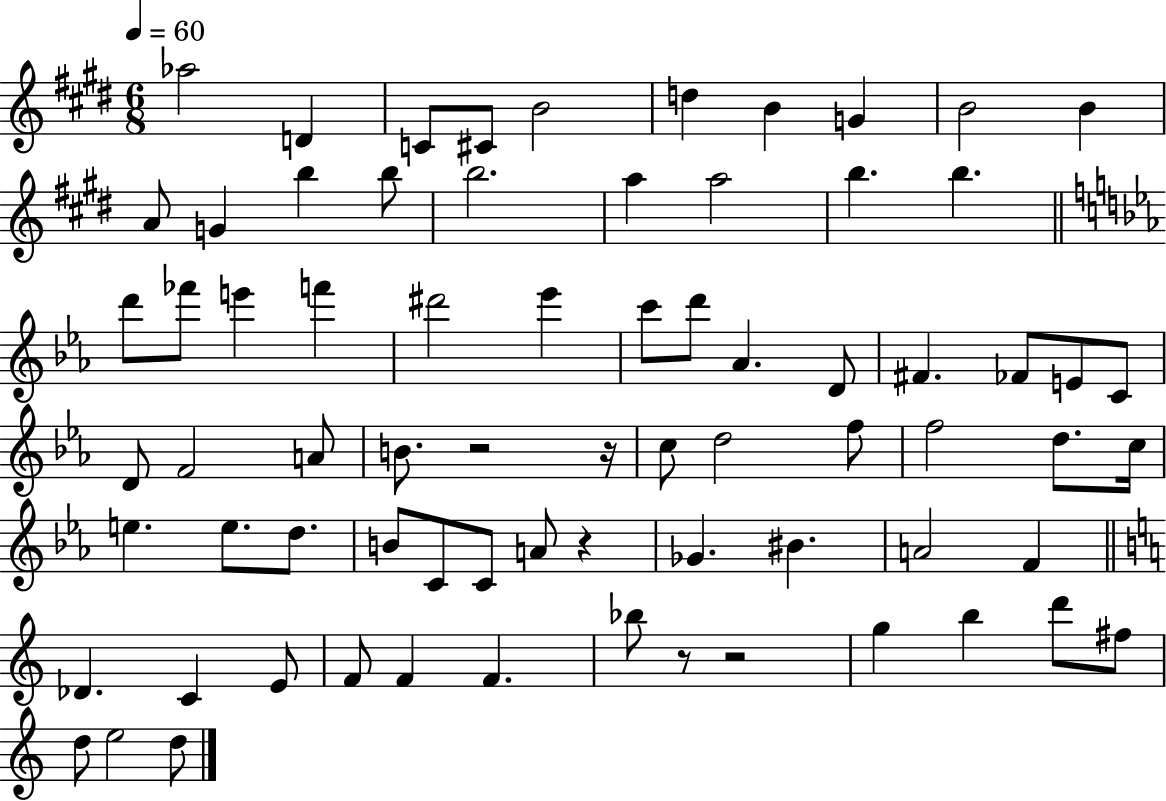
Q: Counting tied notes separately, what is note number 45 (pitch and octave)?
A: E5